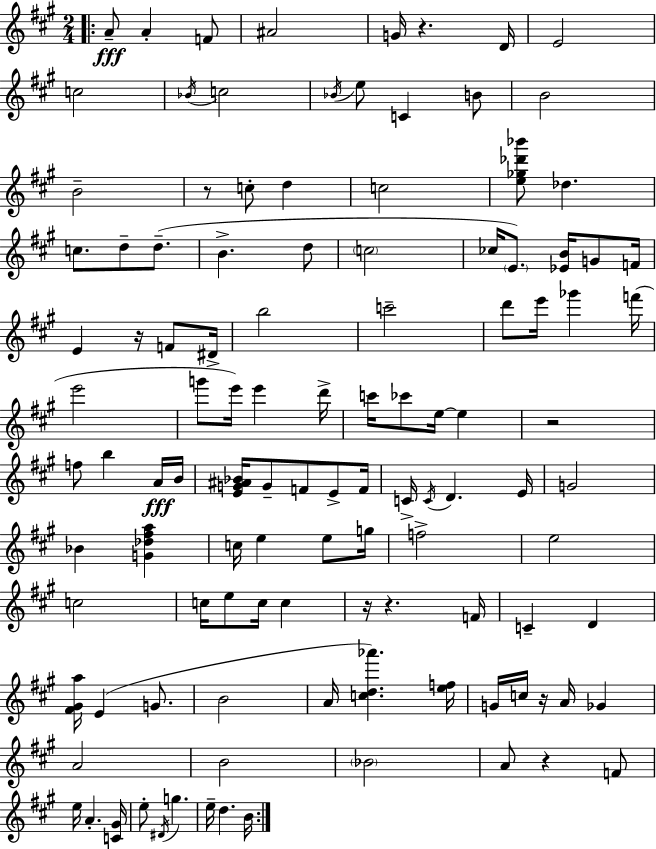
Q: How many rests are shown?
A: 8